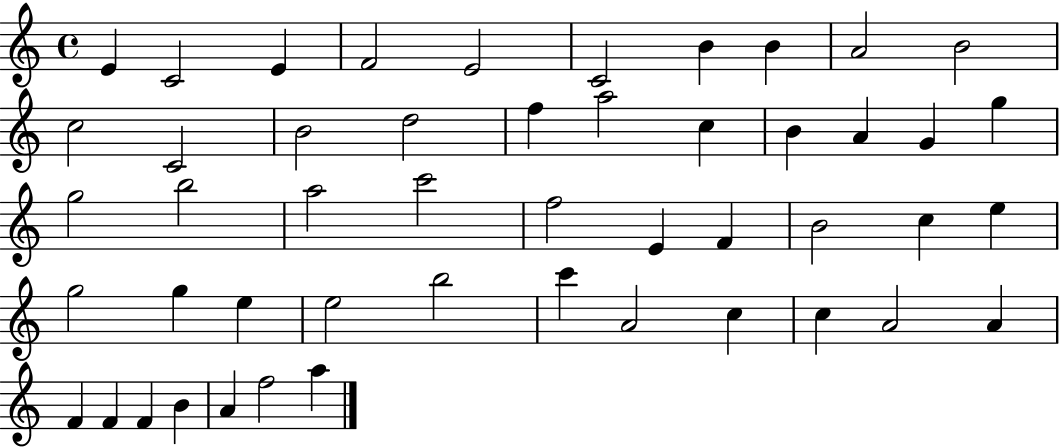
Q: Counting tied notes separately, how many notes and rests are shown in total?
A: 49